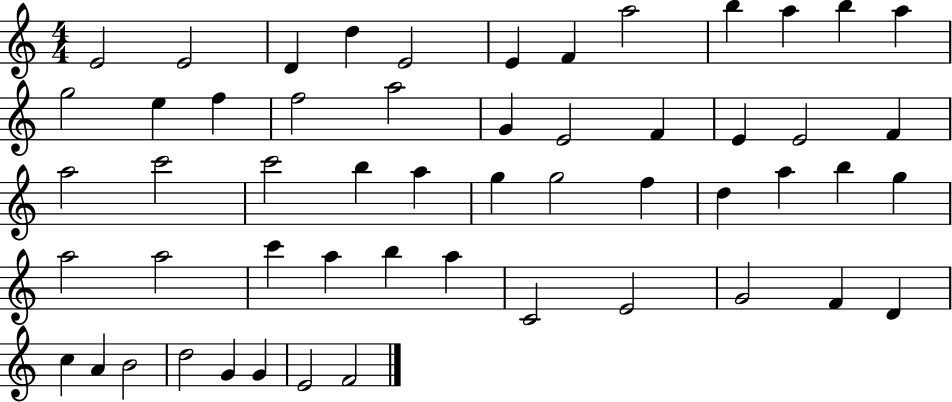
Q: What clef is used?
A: treble